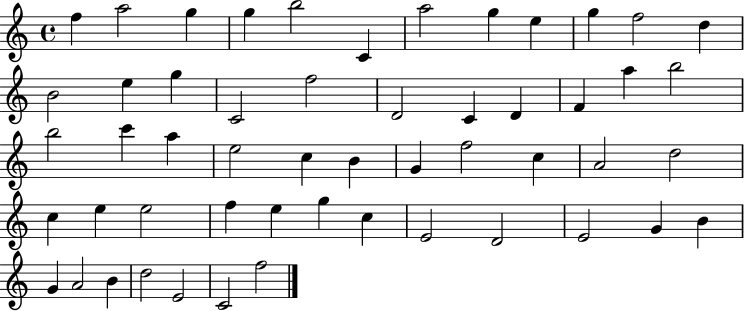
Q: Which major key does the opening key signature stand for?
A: C major